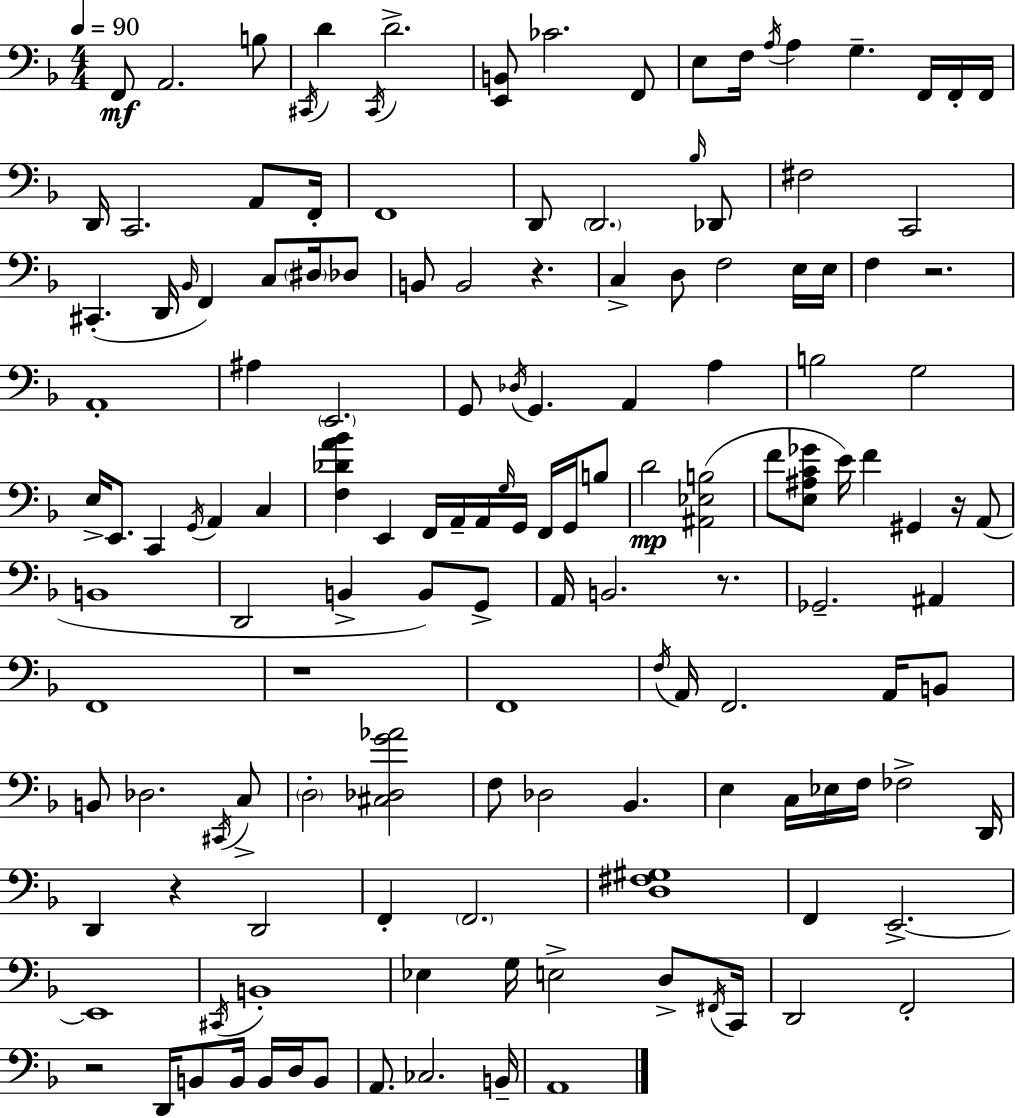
{
  \clef bass
  \numericTimeSignature
  \time 4/4
  \key f \major
  \tempo 4 = 90
  f,8\mf a,2. b8 | \acciaccatura { cis,16 } d'4 \acciaccatura { cis,16 } d'2.-> | <e, b,>8 ces'2. f,8 | e8 f16 \acciaccatura { a16 } a4 g4.-- f,16 f,16-. f,16 | \break d,16 c,2. a,8 f,16-. | f,1 | d,8 \parenthesize d,2. \grace { bes16 } des,8 | fis2 c,2 | \break cis,4.-.( d,16 \grace { bes,16 }) f,4 c8 \parenthesize dis16 des8 | b,8 b,2 r4. | c4-> d8 f2 e16 e16 | f4 r2. | \break a,1-. | ais4 \parenthesize e,2. | g,8 \acciaccatura { des16 } g,4. a,4 a4 | b2 g2 | \break e16-> e,8. c,4 \acciaccatura { g,16 } a,4 c4 | <f des' a' bes'>4 e,4 f,16 a,16-- a,16 \grace { g16 } g,16 f,16 g,16 b8 | d'2\mp <ais, ees b>2( | f'8 <e ais c' ges'>8 e'16) f'4 gis,4 r16 a,8( | \break b,1 | d,2 b,4-> b,8) g,8-> | a,16 b,2. r8. | ges,2.-- ais,4 | \break f,1 | r1 | f,1 | \acciaccatura { f16 } a,16 f,2. a,16 b,8 | \break b,8 des2. \acciaccatura { cis,16 } c8-> | \parenthesize d2-. <cis des g' aes'>2 | f8 des2 bes,4. | e4 c16 ees16 f16 fes2-> d,16 | \break d,4 r4 d,2 | f,4-. \parenthesize f,2. | <d fis gis>1 | f,4 e,2.->~ | \break e,1 | \acciaccatura { cis,16 } b,1-. | ees4 g16 e2-> d8-> \acciaccatura { fis,16 } c,16 | d,2 f,2-. | \break r2 d,16 b,8 b,16 b,16 d16 b,8 | a,8. ces2. b,16-- | a,1 | \bar "|."
}